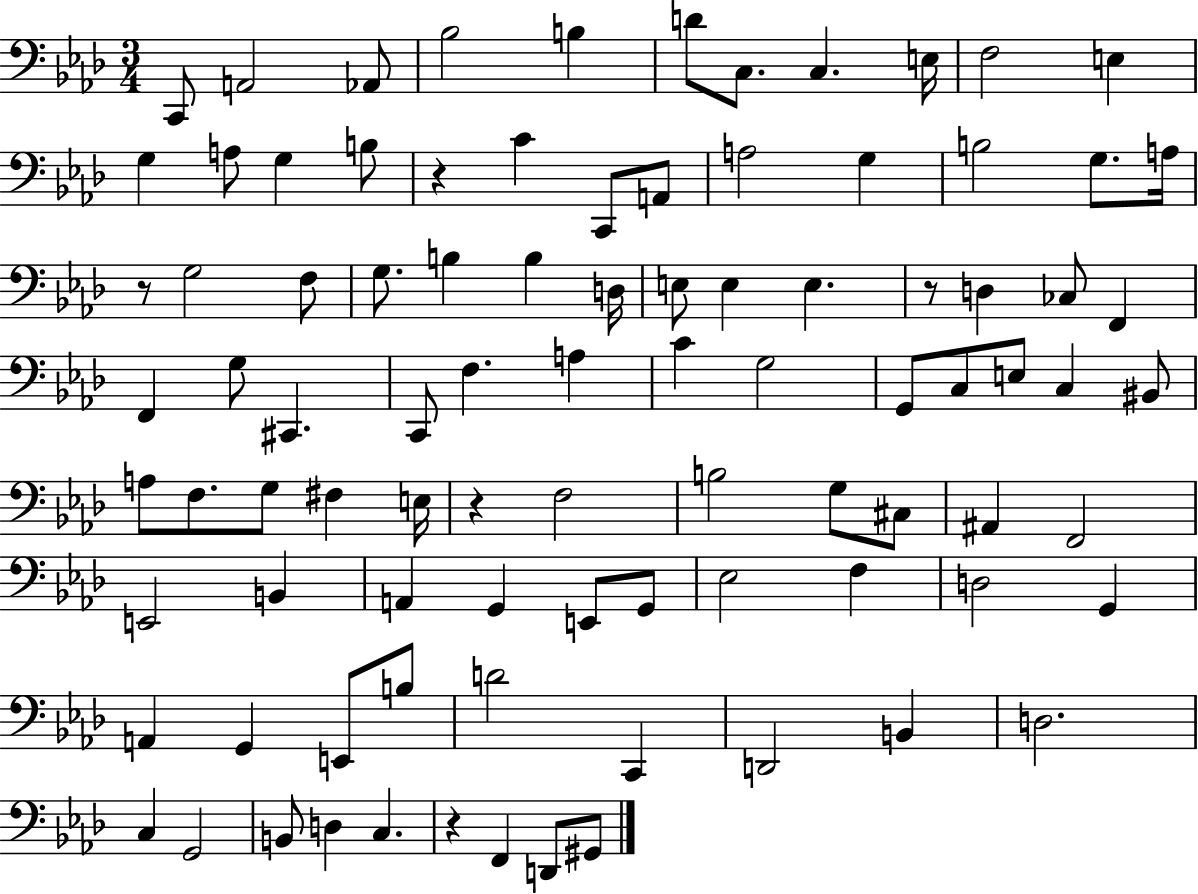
C2/e A2/h Ab2/e Bb3/h B3/q D4/e C3/e. C3/q. E3/s F3/h E3/q G3/q A3/e G3/q B3/e R/q C4/q C2/e A2/e A3/h G3/q B3/h G3/e. A3/s R/e G3/h F3/e G3/e. B3/q B3/q D3/s E3/e E3/q E3/q. R/e D3/q Cb3/e F2/q F2/q G3/e C#2/q. C2/e F3/q. A3/q C4/q G3/h G2/e C3/e E3/e C3/q B#2/e A3/e F3/e. G3/e F#3/q E3/s R/q F3/h B3/h G3/e C#3/e A#2/q F2/h E2/h B2/q A2/q G2/q E2/e G2/e Eb3/h F3/q D3/h G2/q A2/q G2/q E2/e B3/e D4/h C2/q D2/h B2/q D3/h. C3/q G2/h B2/e D3/q C3/q. R/q F2/q D2/e G#2/e